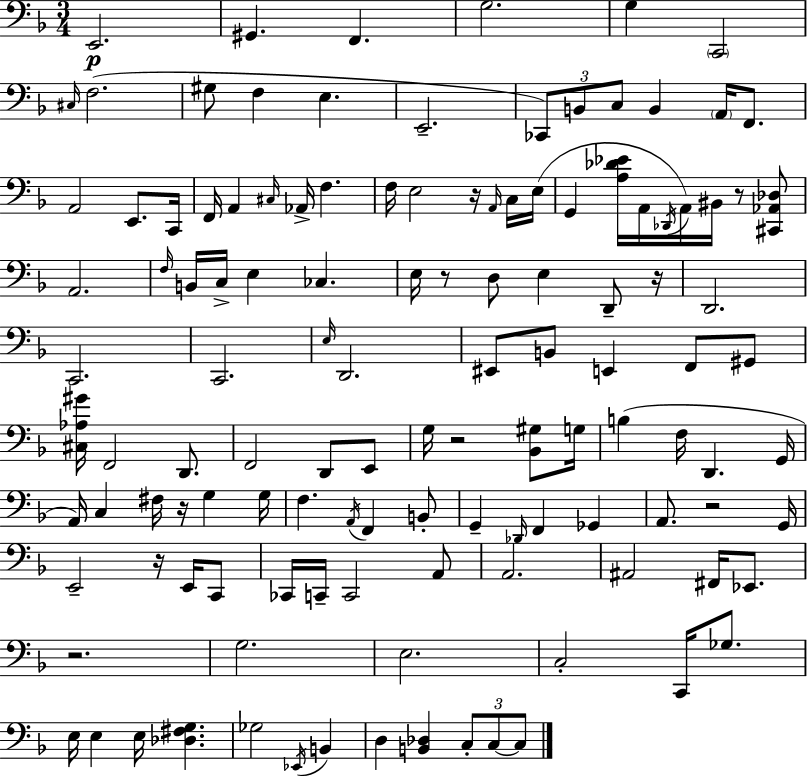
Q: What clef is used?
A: bass